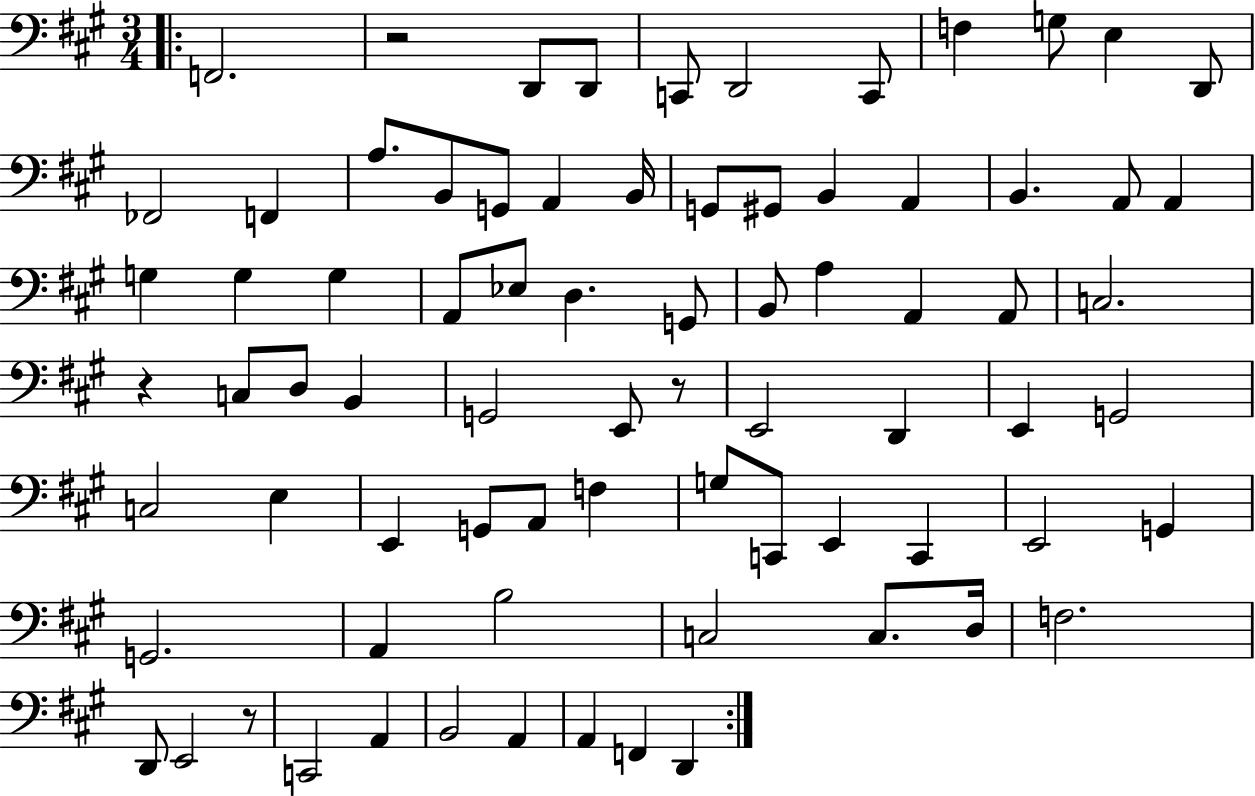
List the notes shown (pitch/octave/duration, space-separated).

F2/h. R/h D2/e D2/e C2/e D2/h C2/e F3/q G3/e E3/q D2/e Fb2/h F2/q A3/e. B2/e G2/e A2/q B2/s G2/e G#2/e B2/q A2/q B2/q. A2/e A2/q G3/q G3/q G3/q A2/e Eb3/e D3/q. G2/e B2/e A3/q A2/q A2/e C3/h. R/q C3/e D3/e B2/q G2/h E2/e R/e E2/h D2/q E2/q G2/h C3/h E3/q E2/q G2/e A2/e F3/q G3/e C2/e E2/q C2/q E2/h G2/q G2/h. A2/q B3/h C3/h C3/e. D3/s F3/h. D2/e E2/h R/e C2/h A2/q B2/h A2/q A2/q F2/q D2/q